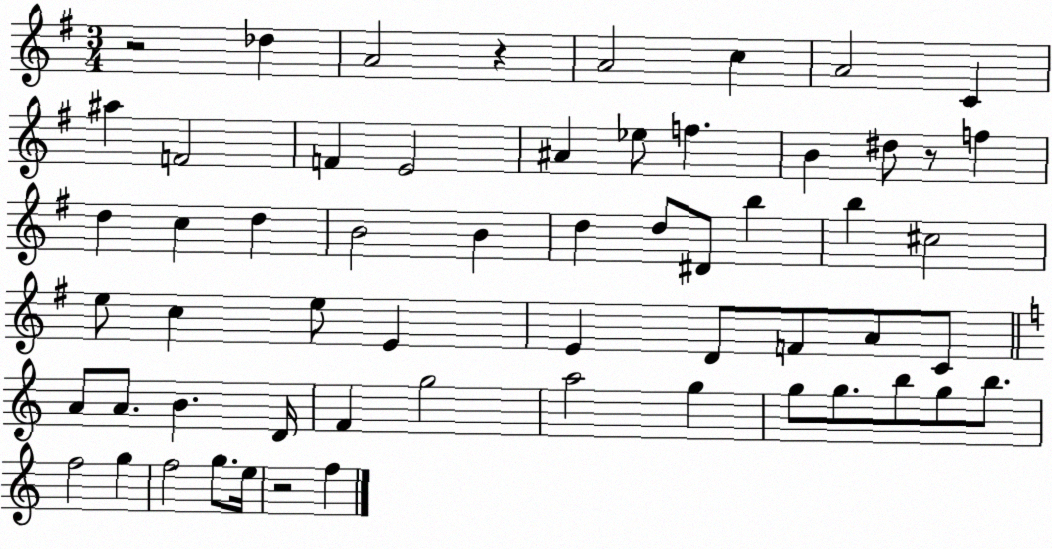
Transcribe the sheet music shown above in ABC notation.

X:1
T:
M:3/4
L:1/8
K:G
z4 _d2 | A4 z2 | A4 c2 | A4 C2 |
^a2 =F4 | =F2 E4 | ^A2 _e =f3 | B2 ^d z =f2 |
d2 c2 d2 | B4 B2 | d2 d ^D b2 | b2 ^c4 |
e c2 e E2 | E2 D =F A C ||
K:C
A A3/2 B3 D/2 | F2 g4 | a4 g2 | g g3/2 b g b3/2 |
f4 g2 | f4 g3/2 e/2 | z4 f2 |]